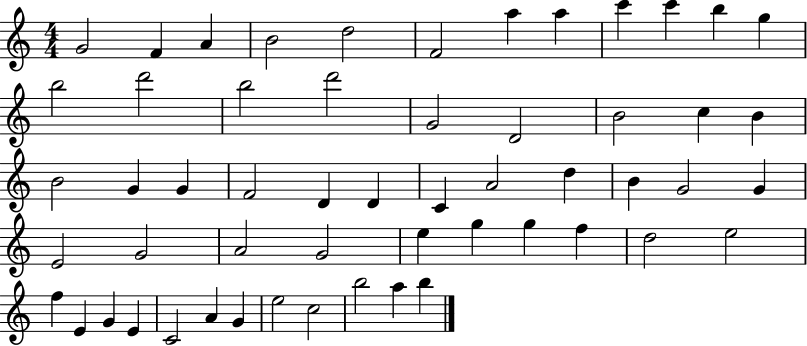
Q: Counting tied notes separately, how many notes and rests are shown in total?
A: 55